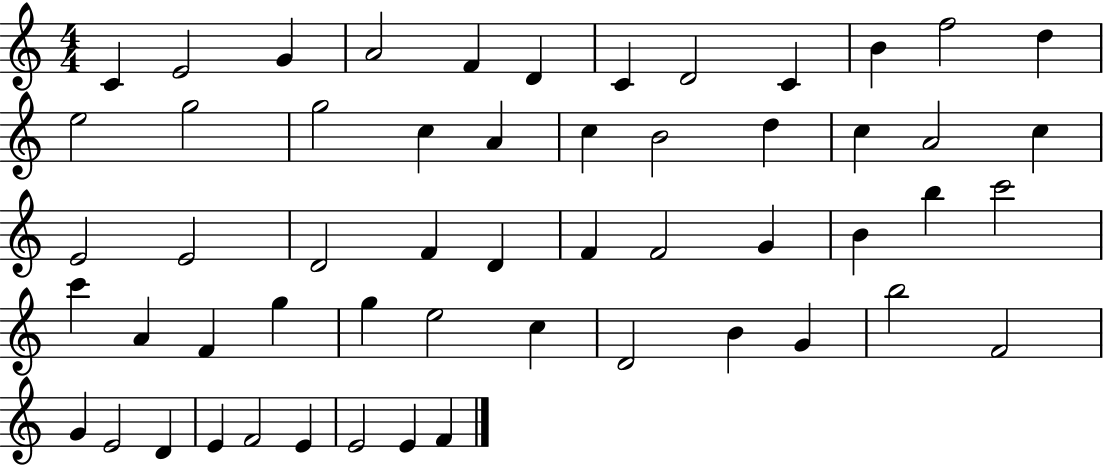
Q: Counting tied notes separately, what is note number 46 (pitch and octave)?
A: F4